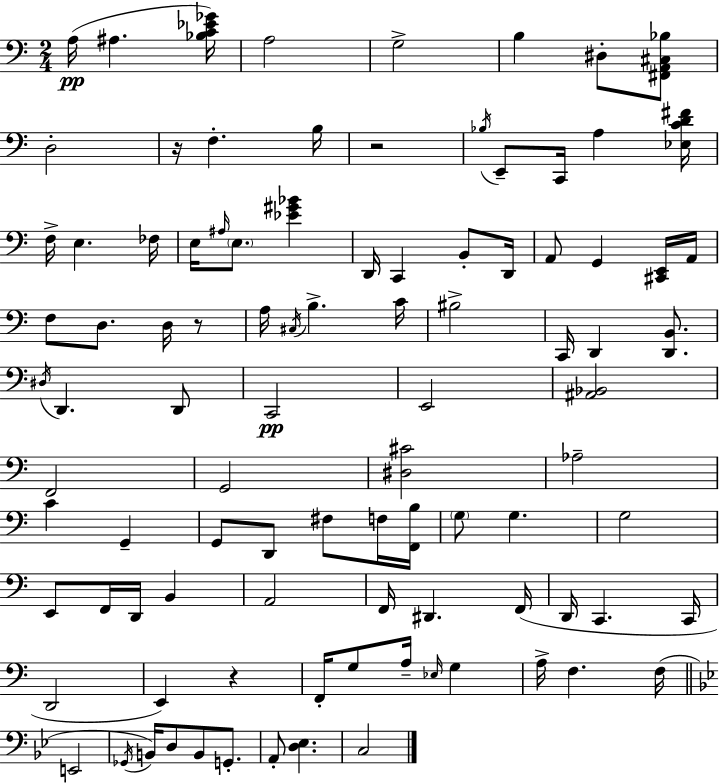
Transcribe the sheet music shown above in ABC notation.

X:1
T:
M:2/4
L:1/8
K:C clef=bass
(!pp!A,/2 ^A,3 [_B,C_E_G]/2) | A,4 | !accent!G,4 | B,2 .^D, [^F,,A,,^C,_B,] |
.D,4 | z/2 .F,3 B,/2 | z4 | {/_B,/2} !tenuto!E,, C,,/2 A,2 [_E,CD^F]/2 |
!accent!F,/2 E,3 _F,/2 | E,/2 {^A,/2} E,3/2 [_E^G_B]2 | D,,/2 C,,2 .B,, D,,/2 | A,, G,,2 [^C,,E,,]/2 A,,/2 |
F, D,3/2 D,/2 z | A,/2 {/^C,/2} !accent!B,3 =C/2 | !accent!^B,4 | C,,/2 D,,2 [D,,B,,]3/2 |
{/^D,/2} =D,,3 =D,, | !pp!C,,4 | E,,4 | [^A,,_B,,]4 |
F,,4 | G,,4 | [^D,^C]4 | !tenuto!_A,4 |
C2 !tenuto!G,,2 | G,, D,, ^F, =F,/2 [=F,,B,]/2 | G, G,3 | G,4 |
E,, F,,/2 D,,/2 B,,2 | A,,4 | F,,/2 ^D,,3 (F,,/2 | D,,/2 C,,3 C,,/2 |
D,,4 | E,,2) z2 | .F,,/2 G, !tenuto!A,/2 {_E,/2} G,2 | !accent!A,/2 F,3 (F,/2 ||
K:Gm clef=bass
=E,,4 | {/_G,,/2} =B,,/2) D, =B,, .=G,,3/2 | .A,, [D,E,]3 | C,4 |]